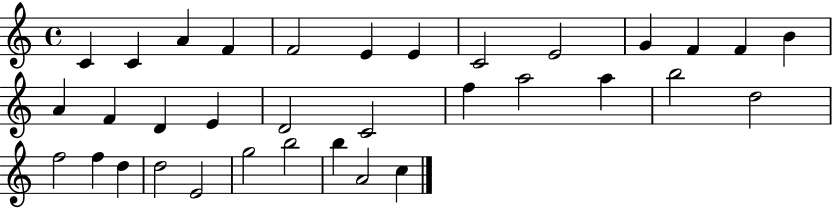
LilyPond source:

{
  \clef treble
  \time 4/4
  \defaultTimeSignature
  \key c \major
  c'4 c'4 a'4 f'4 | f'2 e'4 e'4 | c'2 e'2 | g'4 f'4 f'4 b'4 | \break a'4 f'4 d'4 e'4 | d'2 c'2 | f''4 a''2 a''4 | b''2 d''2 | \break f''2 f''4 d''4 | d''2 e'2 | g''2 b''2 | b''4 a'2 c''4 | \break \bar "|."
}